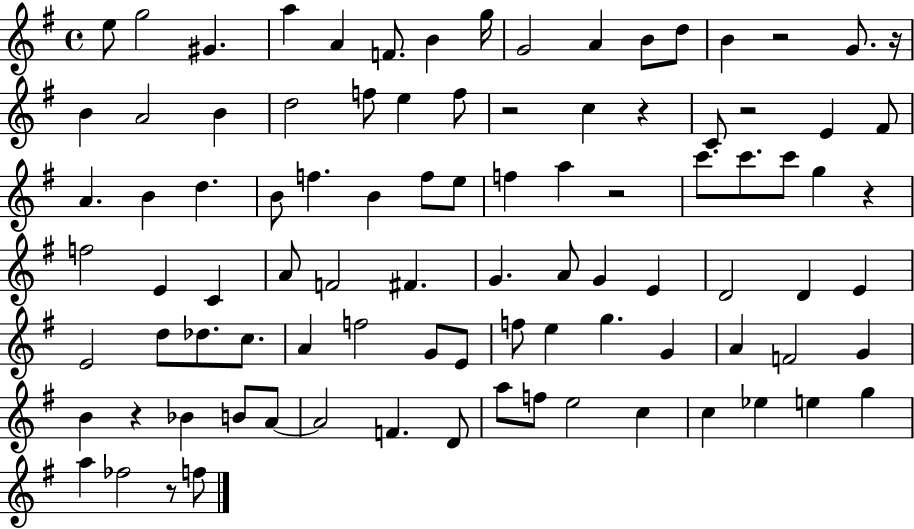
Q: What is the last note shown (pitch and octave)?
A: F5